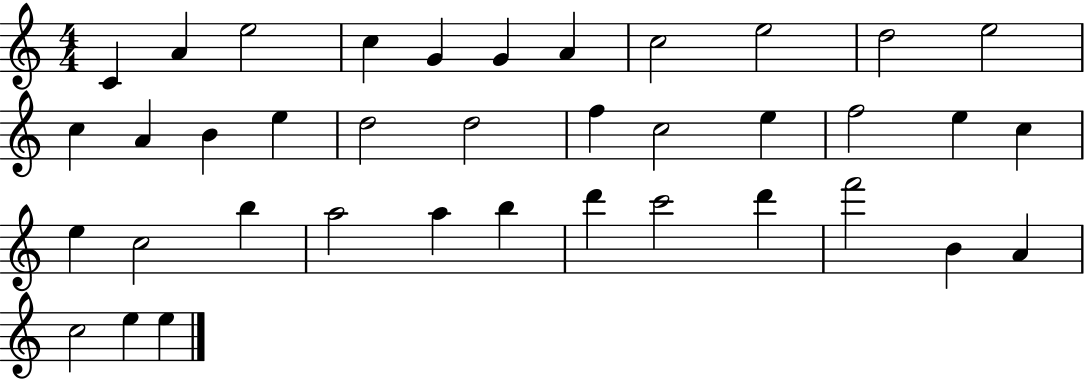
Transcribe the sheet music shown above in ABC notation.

X:1
T:
M:4/4
L:1/8
K:C
C2 A2 e4 | c2 G2 G2 A2 | c4 e4 | d4 e4 |
c2 A2 B2 e2 | d4 d4 | f2 c4 e2 | f4 e2 c2 |
e2 c4 b2 | a4 a2 b2 | d'2 c'4 d'2 | f'4 B2 A2 |
c4 e2 e2 |]